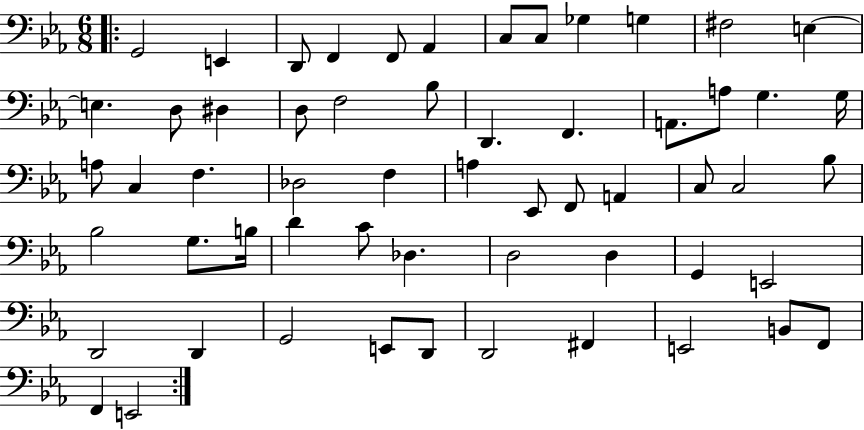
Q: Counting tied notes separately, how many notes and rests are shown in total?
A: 58